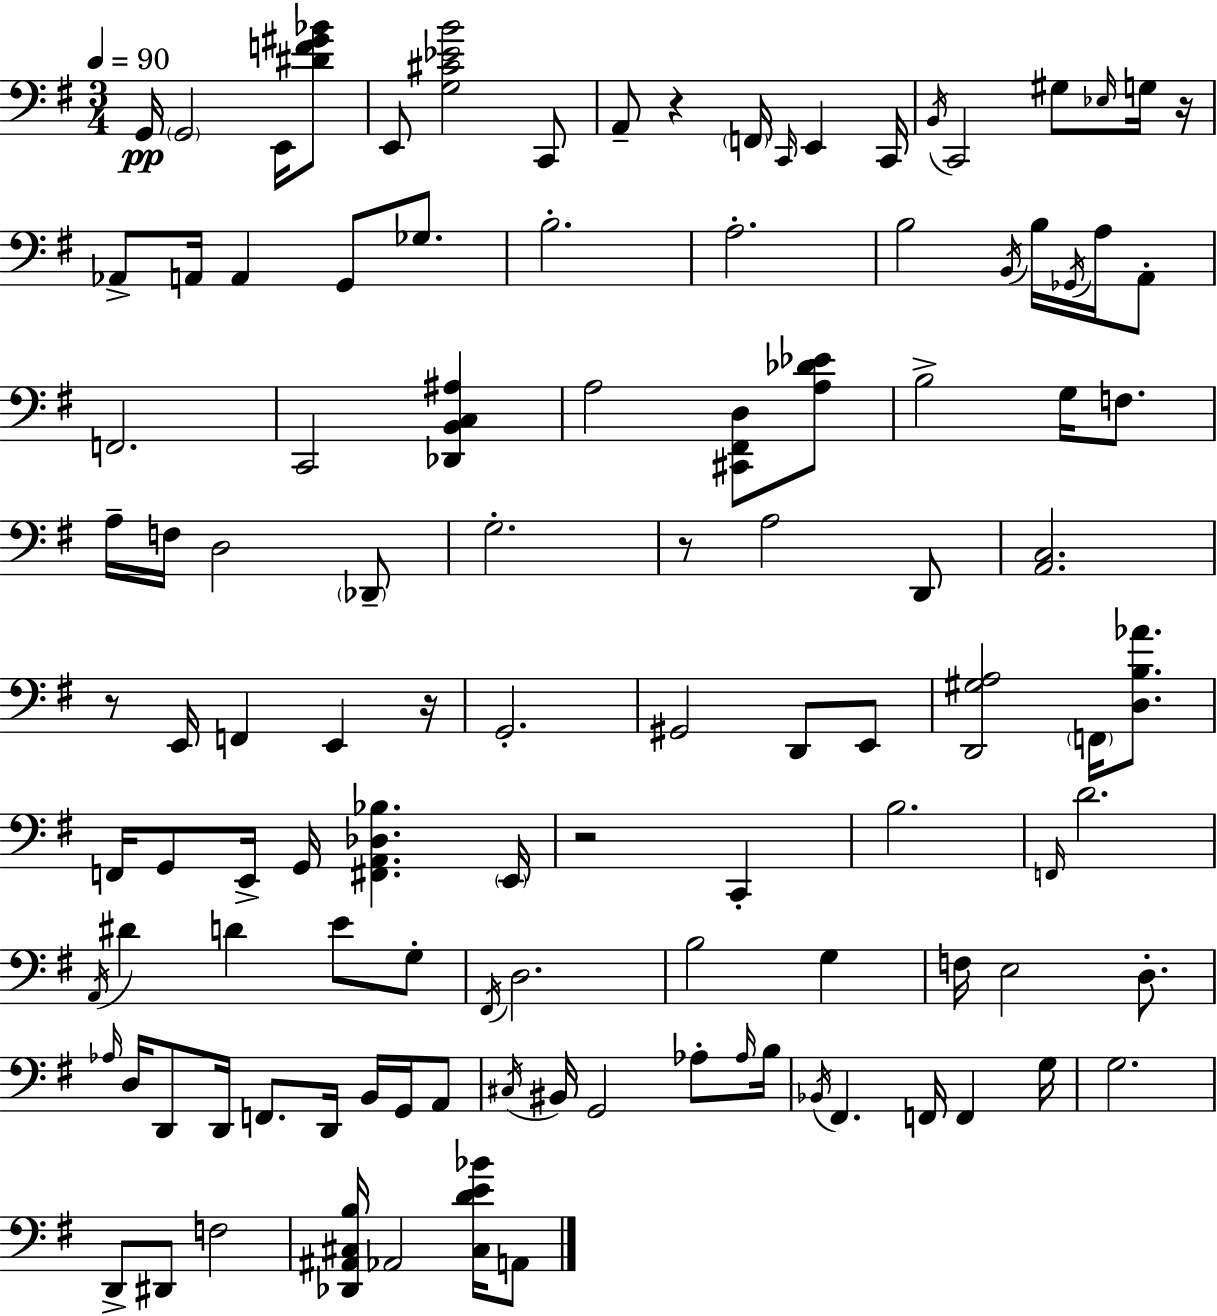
G2/s G2/h E2/s [D#4,F4,G#4,Bb4]/e E2/e [G3,C#4,Eb4,B4]/h C2/e A2/e R/q F2/s {C2/s} E2/q C2/s {B2/s} C2/h G#3/e {Eb3/s} G3/s R/s Ab2/e A2/s A2/q G2/e Gb3/e. B3/h. A3/h. B3/h {B2/s} B3/s {Gb2/s} A3/s A2/e F2/h. C2/h [Db2,B2,C3,A#3]/q A3/h [C#2,F#2,D3]/e [A3,Db4,Eb4]/e B3/h G3/s F3/e. A3/s F3/s D3/h Db2/e G3/h. R/e A3/h D2/e [A2,C3]/h. R/e E2/s F2/q E2/q R/s G2/h. G#2/h D2/e E2/e [D2,G#3,A3]/h F2/s [D3,B3,Ab4]/e. F2/s G2/e E2/s G2/s [F#2,A2,Db3,Bb3]/q. E2/s R/h C2/q B3/h. {F2/s} D4/h. {A2/s} D#4/q D4/q E4/e G3/e {F#2/s} D3/h. B3/h G3/q F3/s E3/h D3/e. {Ab3/s} D3/s D2/e D2/s F2/e. D2/s B2/s G2/s A2/e {C#3/s} B#2/s G2/h Ab3/e {Ab3/s} B3/s {Bb2/s} F#2/q. F2/s F2/q G3/s G3/h. D2/e D#2/e F3/h [Db2,A#2,C#3,B3]/s Ab2/h [C#3,D4,E4,Bb4]/s A2/e